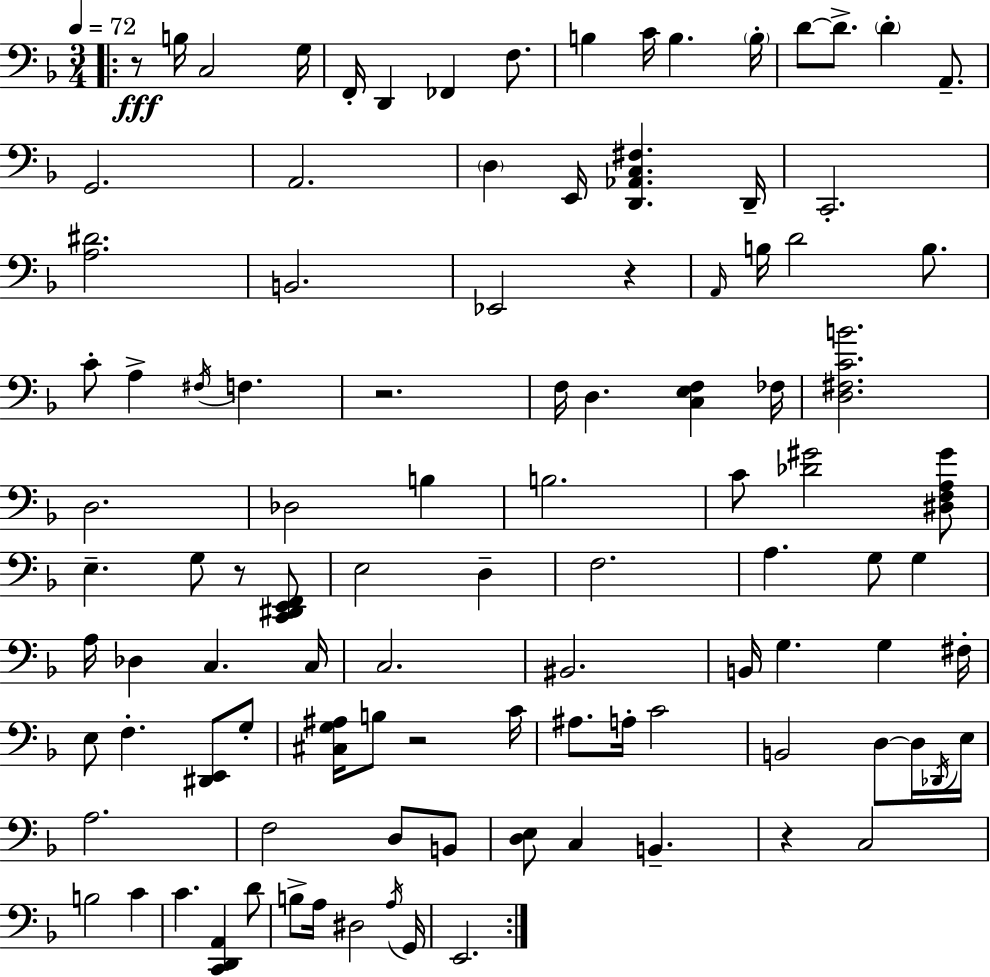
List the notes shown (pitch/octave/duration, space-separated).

R/e B3/s C3/h G3/s F2/s D2/q Fb2/q F3/e. B3/q C4/s B3/q. B3/s D4/e D4/e. D4/q A2/e. G2/h. A2/h. D3/q E2/s [D2,Ab2,C3,F#3]/q. D2/s C2/h. [A3,D#4]/h. B2/h. Eb2/h R/q {A2/s} B3/s D4/h B3/e. C4/e A3/q {F#3/s} F3/q. R/h. F3/s D3/q. [C3,E3,F3]/q Fb3/s [D3,F#3,C4,B4]/h. D3/h. Db3/h B3/q B3/h. C4/e [Db4,G#4]/h [D#3,F3,A3,G#4]/e E3/q. G3/e R/e [C2,D#2,E2,F2]/e E3/h D3/q F3/h. A3/q. G3/e G3/q A3/s Db3/q C3/q. C3/s C3/h. B#2/h. B2/s G3/q. G3/q F#3/s E3/e F3/q. [D#2,E2]/e G3/e [C#3,G3,A#3]/s B3/e R/h C4/s A#3/e. A3/s C4/h B2/h D3/e D3/s {Db2/s} E3/s A3/h. F3/h D3/e B2/e [D3,E3]/e C3/q B2/q. R/q C3/h B3/h C4/q C4/q. [C2,D2,A2]/q D4/e B3/e A3/s D#3/h {A3/s} G2/s E2/h.